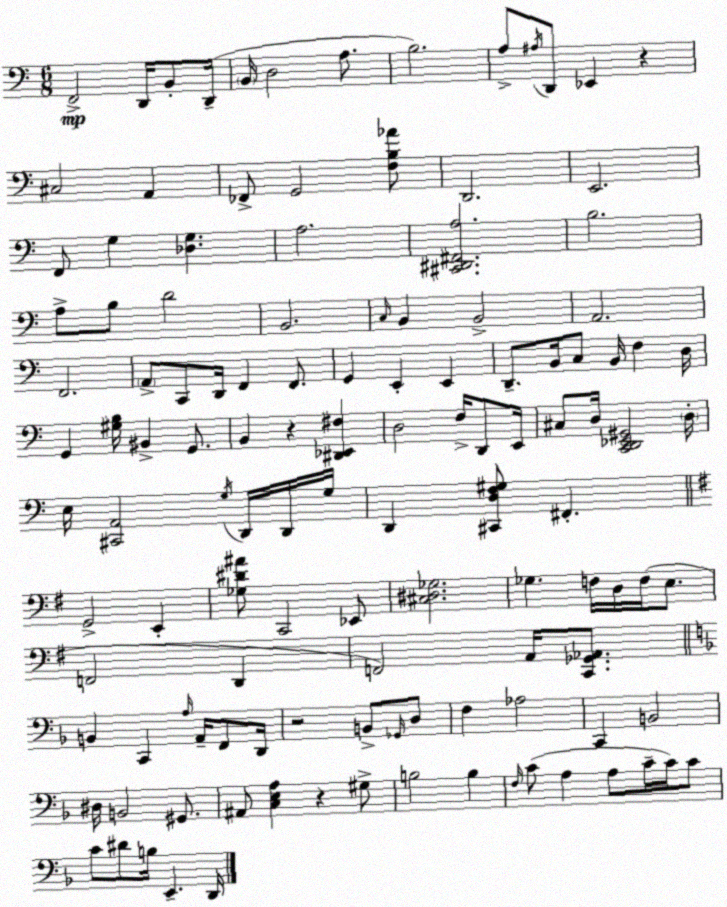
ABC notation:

X:1
T:
M:6/8
L:1/8
K:Am clef=bass
!mp!!accent!F,,4 D,,/2 .B,, (!tenuto!D,,/2 | B,,/2 D,4 A,3/2 | B,6) | !accent!A, {/^A,/2} D,, _E,,2 z2 |
^C,4 A,,2 | !accent!_F,, G,,4 [=F,B,_A] | D,,6 | E,,6 |
F,, G,2 [_D,G,]3 | A,6 | [^C,,^D,,^F,,A,]6 | B,6 |
!accent!A, B, D4 | B,,6 | {C,/2} B,,2 !accent!B,,4 | A,,6 |
F,,6 | !accent!A,, C,, D,,/2 F,,2 F,,3/2 | G,,2 .E,,2 E,,2 | !tenuto!D,,3/2 B,,/2 C, B,,/2 F,2 D,/2 |
G,,2 [^G,B,]/2 !accent!^B,,2 =G,,3/2 | B,,2 z2 [^D,,_E,,^F,]2 | D,4 !accent!F,/2 D,, E,,/2 | ^C, D,/2 [=C,,D,,_E,,^G,,]4 .D,/2 |
E,/2 [^C,,A,,]4 {/G,/2} D,,/2 D,,/2 G,/2 | D,,2 [^C,,D,F,^G,] .^F,,3 ||
K:Em clef=bass
!accent!G,,4 .E,,2 | [_G,^D^A] C,,4 _E,, | [^C,^D,_G,]6 | _G,3 =F,/2 D,/2 (=F,/2 E,3/2 |
=F,,4 D,,2 | =F,,4) A,,/2 [C,,_G,,_A,,]3/2 ||
K:F clef=bass
=B,,2 C,,2 {A,/2} !tenuto!A,,/2 F,, D,,/2 | z4 !accent!=B,, {_G,,/2} D, | F,2 _A,4 | C,,2 =B,,4 |
^D,/2 =B,,4 ^G,,3/2 | ^A,, [C,E,=A,]2 z2 !accent!^G, | =B,4 =B,2 | {F,/2} (C A,2 A, !tenuto!C/2 C/2) C |
C ^D =B,/2 !tenuto!E,,3 =D,,/2 |]